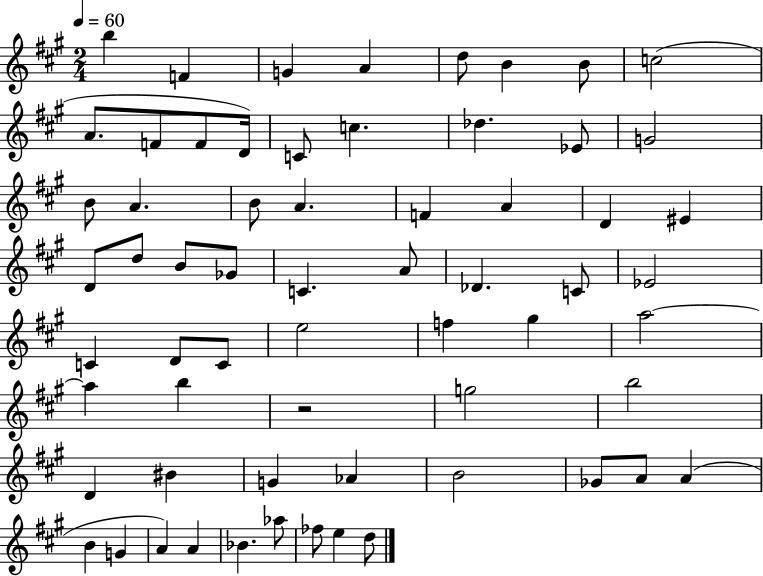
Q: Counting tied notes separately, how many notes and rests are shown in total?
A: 63